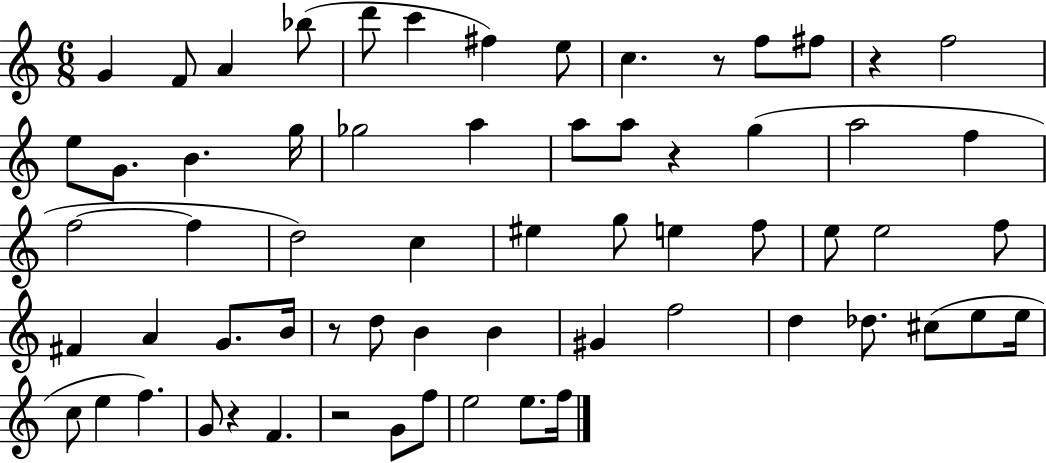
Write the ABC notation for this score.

X:1
T:
M:6/8
L:1/8
K:C
G2 F A2 (_b | d' c'2 ^f2) e | c3 z f ^f | z2 f4 |
e G3/2 B3 g/2 | _g4 a2 | a a z2 (g2 | a4 f2 |
f4- f2 | d4) c2 | ^e2 g =e2 f | e e4 f |
^F2 A2 G3/2 B/2 | z d B2 B2 | ^G2 f4 | d2 _d3/2 (^c e e/2 |
c e2 f3) | G z2 F3 | z4 G f | e4 e3/2 f/2 |]